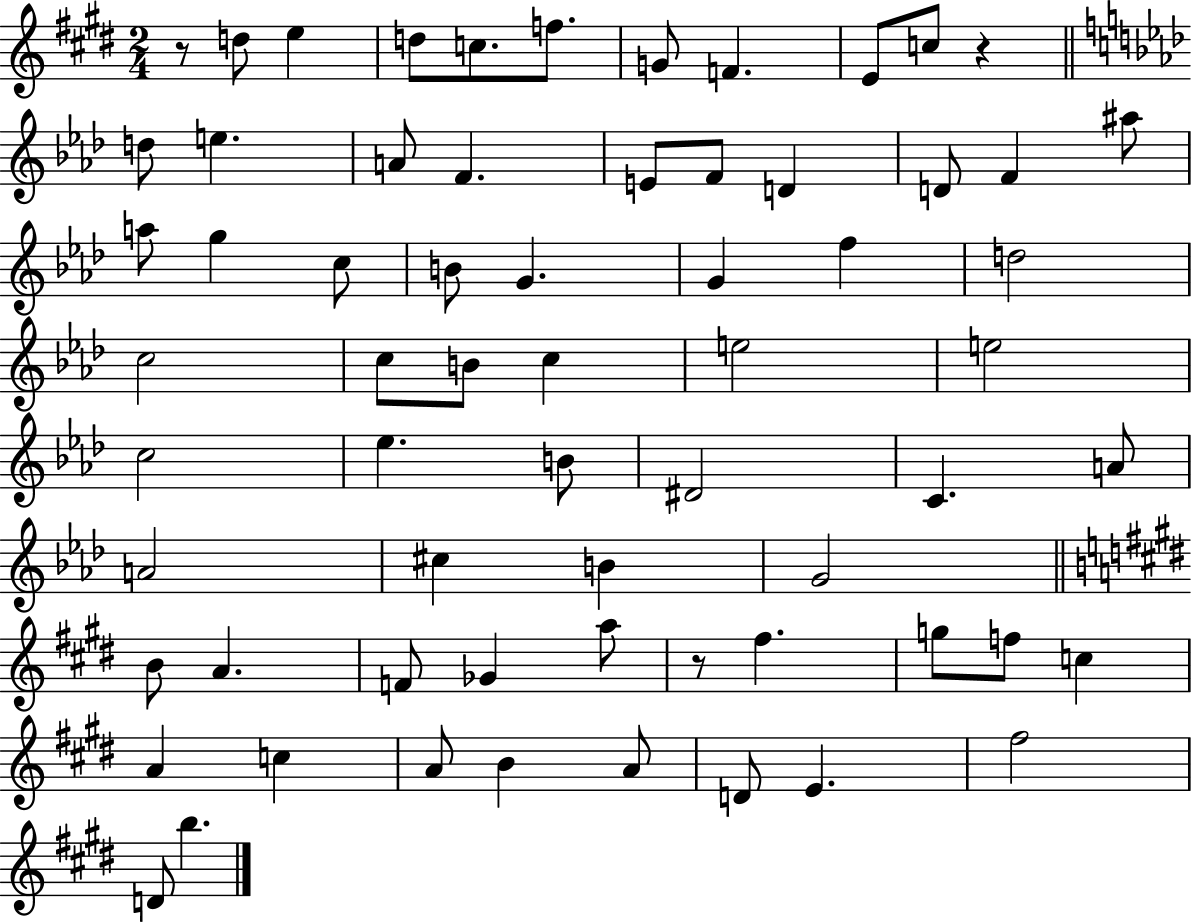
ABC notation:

X:1
T:
M:2/4
L:1/8
K:E
z =d e2 | =d =c3/2 =f3/2 | =G =F3 | E =c z2 ||
K:Ab
=d =e3 | =A F3 | =E F =D2 | =D F2 ^a |
=a g2 c | =B G3 | G2 f2 | =d4 |
c4 | c =B c2 | =e4 | =e4 |
c4 | e3 =B | ^D4 | C3 =A |
=A4 | ^c2 =B2 | G4 ||
K:E
B A3 | =F _G2 a | z f3 | =g =f =c2 |
A2 =c2 | A B2 A | =D E3 | f4 |
=D b3 |]